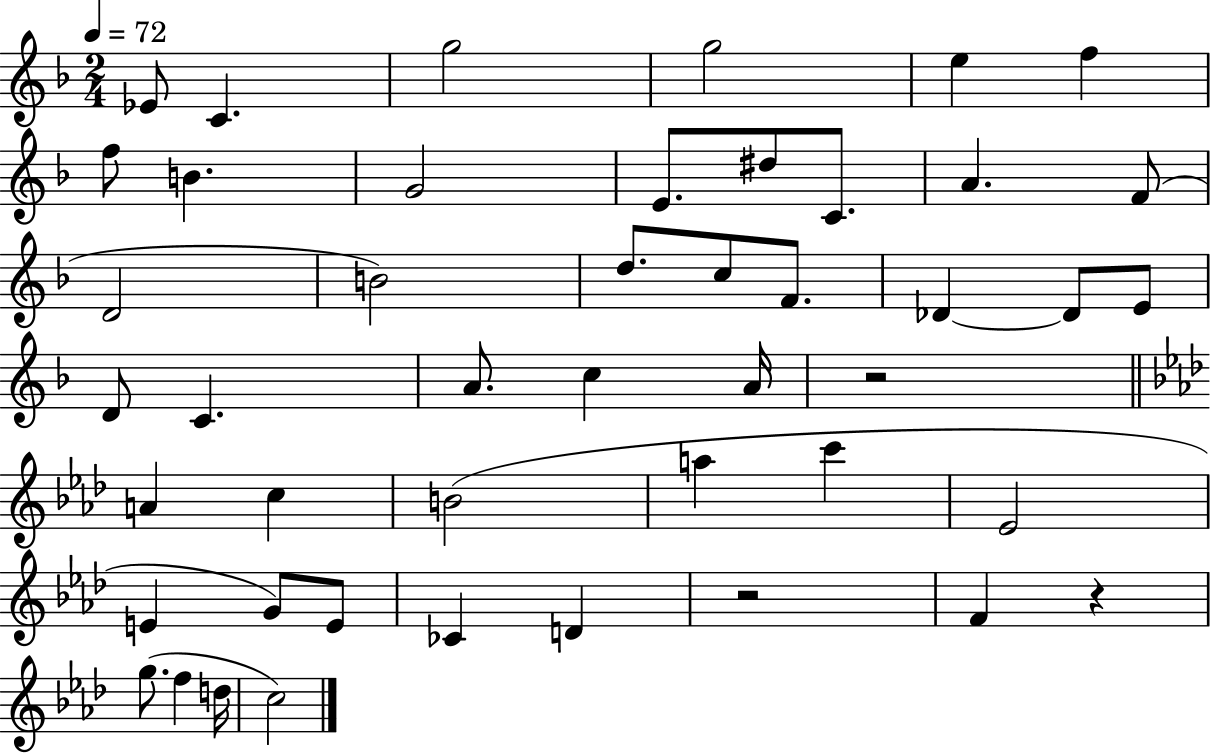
Eb4/e C4/q. G5/h G5/h E5/q F5/q F5/e B4/q. G4/h E4/e. D#5/e C4/e. A4/q. F4/e D4/h B4/h D5/e. C5/e F4/e. Db4/q Db4/e E4/e D4/e C4/q. A4/e. C5/q A4/s R/h A4/q C5/q B4/h A5/q C6/q Eb4/h E4/q G4/e E4/e Cb4/q D4/q R/h F4/q R/q G5/e. F5/q D5/s C5/h